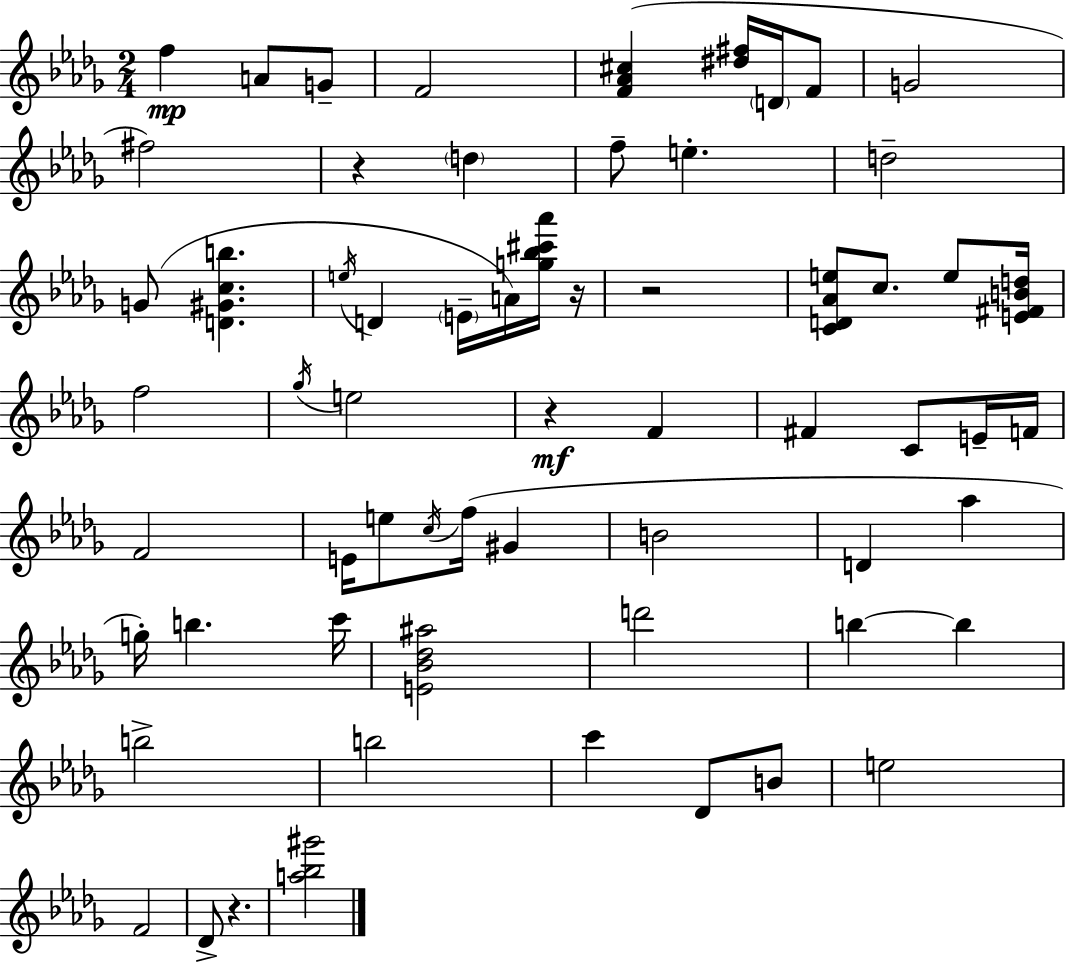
F5/q A4/e G4/e F4/h [F4,Ab4,C#5]/q [D#5,F#5]/s D4/s F4/e G4/h F#5/h R/q D5/q F5/e E5/q. D5/h G4/e [D4,G#4,C5,B5]/q. {E5/s} D4/q E4/s A4/s [G5,Bb5,C#6,Ab6]/s R/s R/h [C4,D4,Ab4,E5]/e C5/e. E5/e [E4,F#4,B4,D5]/s F5/h {Gb5/s} E5/h R/q F4/q F#4/q C4/e E4/s F4/s F4/h E4/s E5/e {C5/s} F5/s G#4/q B4/h D4/q Ab5/q G5/s B5/q. C6/s [E4,Bb4,Db5,A#5]/h D6/h B5/q B5/q B5/h B5/h C6/q Db4/e B4/e E5/h F4/h Db4/e R/q. [A5,Bb5,G#6]/h